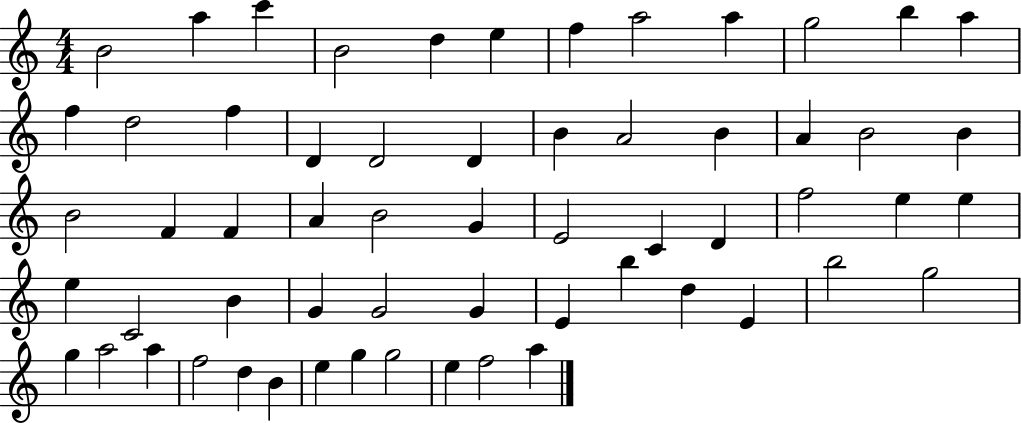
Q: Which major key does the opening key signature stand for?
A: C major